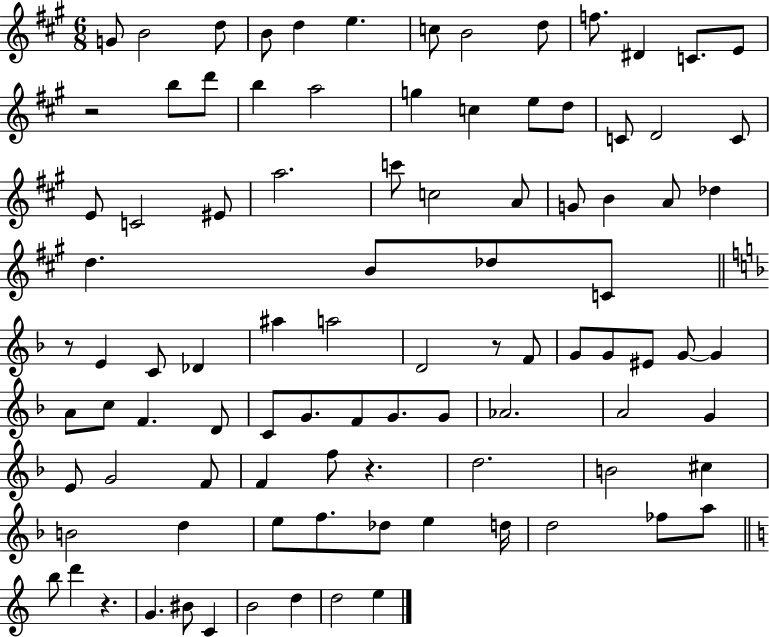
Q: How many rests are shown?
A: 5